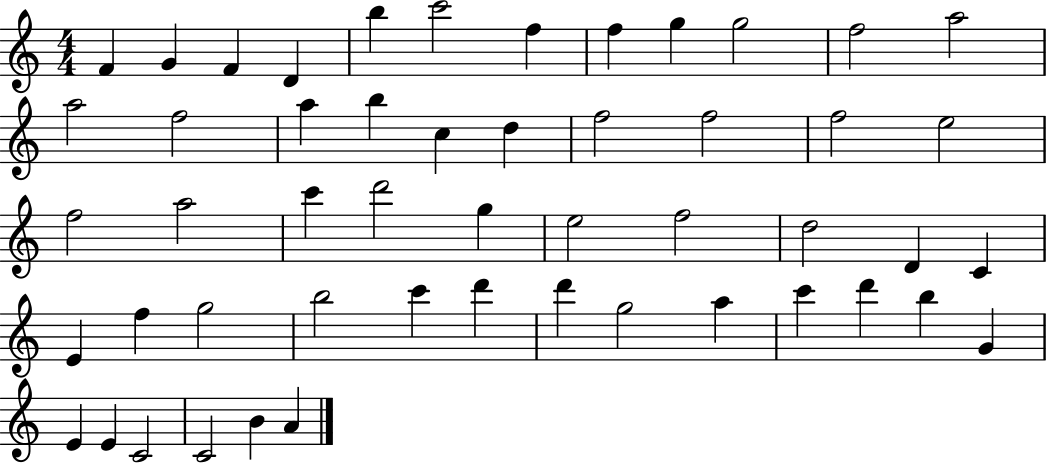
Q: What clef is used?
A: treble